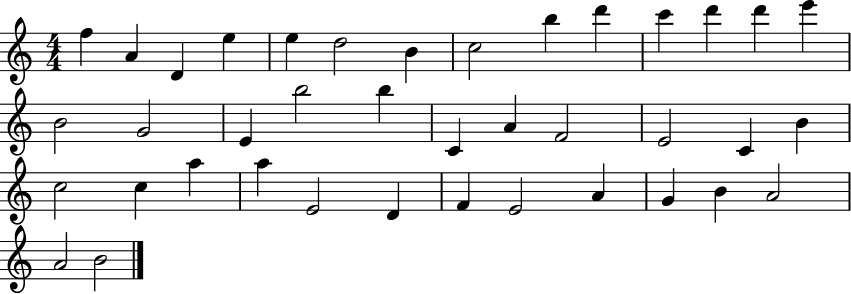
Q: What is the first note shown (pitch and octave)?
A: F5